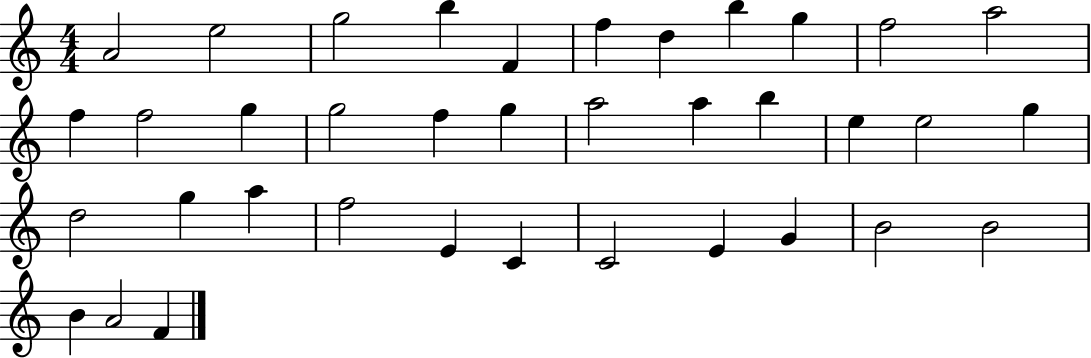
A4/h E5/h G5/h B5/q F4/q F5/q D5/q B5/q G5/q F5/h A5/h F5/q F5/h G5/q G5/h F5/q G5/q A5/h A5/q B5/q E5/q E5/h G5/q D5/h G5/q A5/q F5/h E4/q C4/q C4/h E4/q G4/q B4/h B4/h B4/q A4/h F4/q